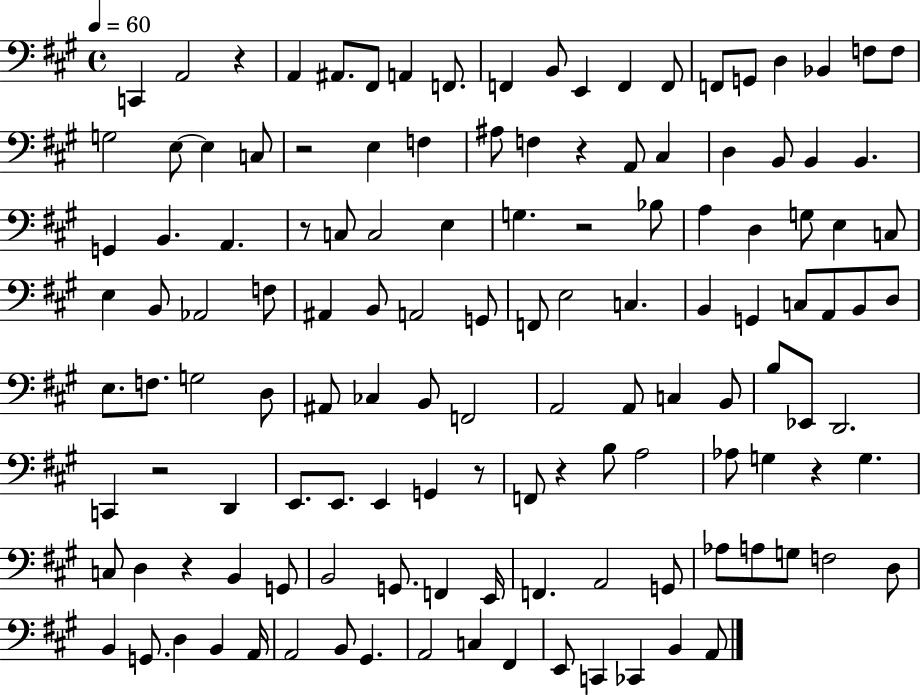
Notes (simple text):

C2/q A2/h R/q A2/q A#2/e. F#2/e A2/q F2/e. F2/q B2/e E2/q F2/q F2/e F2/e G2/e D3/q Bb2/q F3/e F3/e G3/h E3/e E3/q C3/e R/h E3/q F3/q A#3/e F3/q R/q A2/e C#3/q D3/q B2/e B2/q B2/q. G2/q B2/q. A2/q. R/e C3/e C3/h E3/q G3/q. R/h Bb3/e A3/q D3/q G3/e E3/q C3/e E3/q B2/e Ab2/h F3/e A#2/q B2/e A2/h G2/e F2/e E3/h C3/q. B2/q G2/q C3/e A2/e B2/e D3/e E3/e. F3/e. G3/h D3/e A#2/e Cb3/q B2/e F2/h A2/h A2/e C3/q B2/e B3/e Eb2/e D2/h. C2/q R/h D2/q E2/e. E2/e. E2/q G2/q R/e F2/e R/q B3/e A3/h Ab3/e G3/q R/q G3/q. C3/e D3/q R/q B2/q G2/e B2/h G2/e. F2/q E2/s F2/q. A2/h G2/e Ab3/e A3/e G3/e F3/h D3/e B2/q G2/e. D3/q B2/q A2/s A2/h B2/e G#2/q. A2/h C3/q F#2/q E2/e C2/q Cb2/q B2/q A2/e